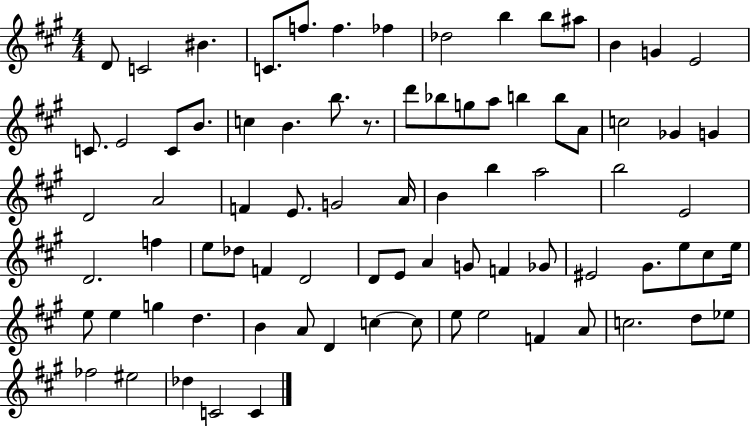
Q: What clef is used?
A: treble